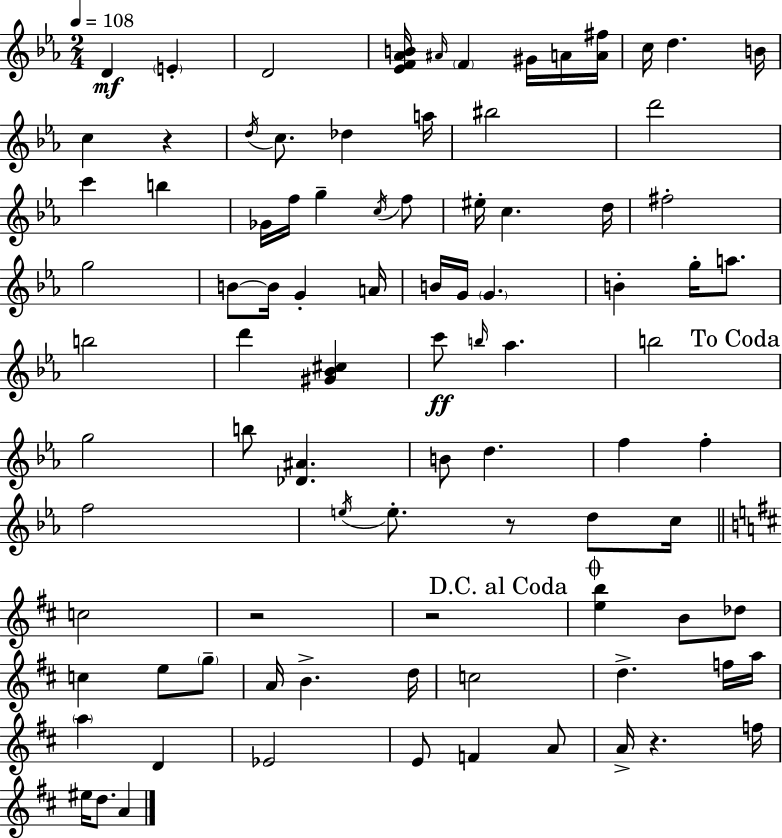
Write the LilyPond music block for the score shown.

{
  \clef treble
  \numericTimeSignature
  \time 2/4
  \key c \minor
  \tempo 4 = 108
  d'4\mf \parenthesize e'4-. | d'2 | <ees' f' aes' b'>16 \grace { ais'16 } \parenthesize f'4 gis'16 a'16 <a' fis''>16 | c''16 d''4. b'16 | \break c''4 r4 | \acciaccatura { d''16 } c''8. des''4 a''16 | bis''2 | d'''2 | \break c'''4 b''4 | ges'16 f''16 g''4-- \acciaccatura { c''16 } f''8 | eis''16-. c''4. d''16 | fis''2-. | \break g''2 | b'8~ b'16 g'4-. a'16 | b'16 g'16 \parenthesize g'4. | b'4-. g''16-. a''8. | \break b''2 | d'''4 <gis' bes' cis''>4 | c'''8\ff \grace { b''16 } aes''4. | b''2 | \break \once \override Score.RehearsalMark.break-visibility = #begin-of-line-invisible \once \override Score.RehearsalMark.self-alignment-X = #RIGHT \mark "To Coda" g''2 | b''8 <des' ais'>4. | b'8 d''4. | f''4 f''4-. | \break f''2 | \acciaccatura { e''16 } e''8.-. r8 d''8 c''16 | \bar "||" \break \key d \major c''2 | r2 | r2 | \once \override Score.RehearsalMark.break-visibility = #begin-of-line-invisible \once \override Score.RehearsalMark.self-alignment-X = #RIGHT \mark "D.C. al Coda" <>^\markup { \musicglyph "scripts.coda" } <e'' b''>4 b'8 des''8 | \break c''4 e''8 \parenthesize g''8-- | a'16 b'4.-> d''16 | c''2 | d''4.-> f''16 a''16 | \break \parenthesize a''4 d'4 | ees'2 | e'8 f'4 a'8 | a'16-> r4. f''16 | \break eis''16 d''8. a'4 | \bar "|."
}